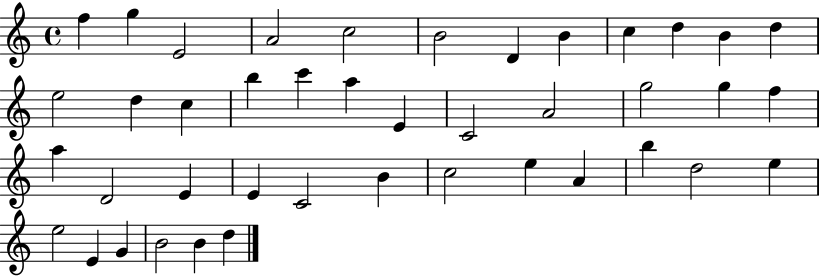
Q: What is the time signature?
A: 4/4